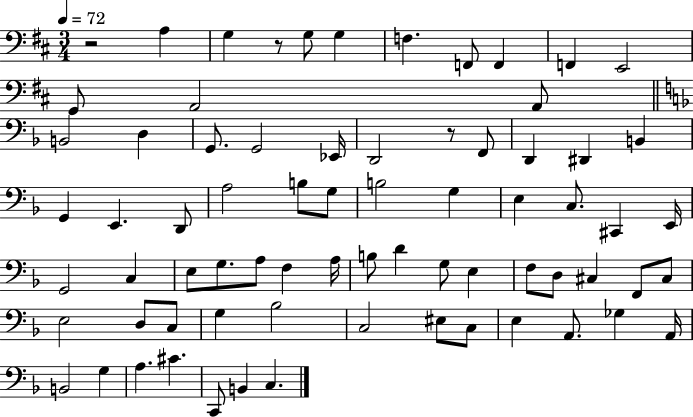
R/h A3/q G3/q R/e G3/e G3/q F3/q. F2/e F2/q F2/q E2/h G2/e A2/h A2/e B2/h D3/q G2/e. G2/h Eb2/s D2/h R/e F2/e D2/q D#2/q B2/q G2/q E2/q. D2/e A3/h B3/e G3/e B3/h G3/q E3/q C3/e. C#2/q E2/s G2/h C3/q E3/e G3/e. A3/e F3/q A3/s B3/e D4/q G3/e E3/q F3/e D3/e C#3/q F2/e C#3/e E3/h D3/e C3/e G3/q Bb3/h C3/h E#3/e C3/e E3/q A2/e. Gb3/q A2/s B2/h G3/q A3/q. C#4/q. C2/e B2/q C3/q.